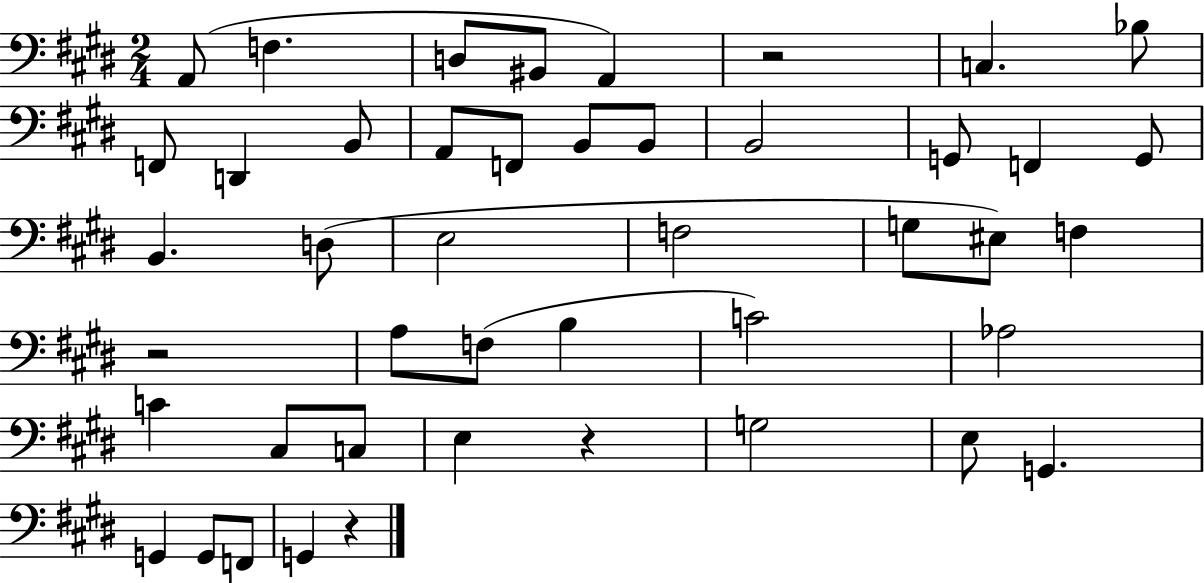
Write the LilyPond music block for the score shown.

{
  \clef bass
  \numericTimeSignature
  \time 2/4
  \key e \major
  a,8( f4. | d8 bis,8 a,4) | r2 | c4. bes8 | \break f,8 d,4 b,8 | a,8 f,8 b,8 b,8 | b,2 | g,8 f,4 g,8 | \break b,4. d8( | e2 | f2 | g8 eis8) f4 | \break r2 | a8 f8( b4 | c'2) | aes2 | \break c'4 cis8 c8 | e4 r4 | g2 | e8 g,4. | \break g,4 g,8 f,8 | g,4 r4 | \bar "|."
}